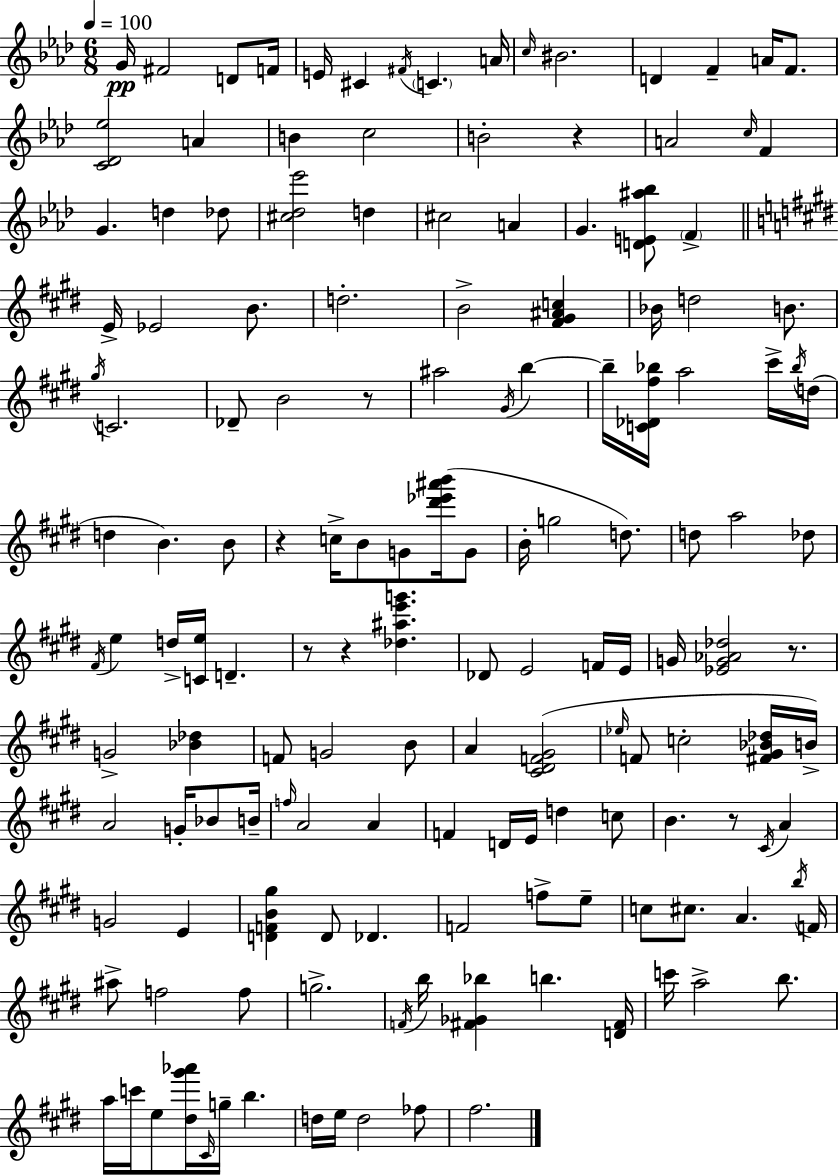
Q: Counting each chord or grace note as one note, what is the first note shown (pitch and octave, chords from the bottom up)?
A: G4